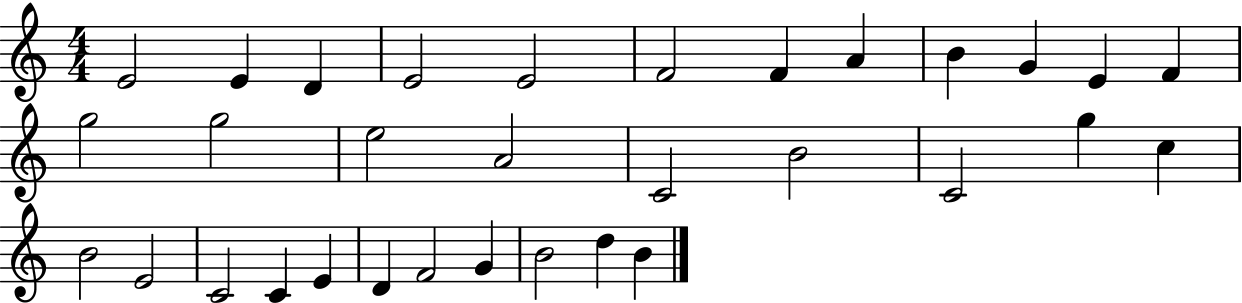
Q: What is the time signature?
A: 4/4